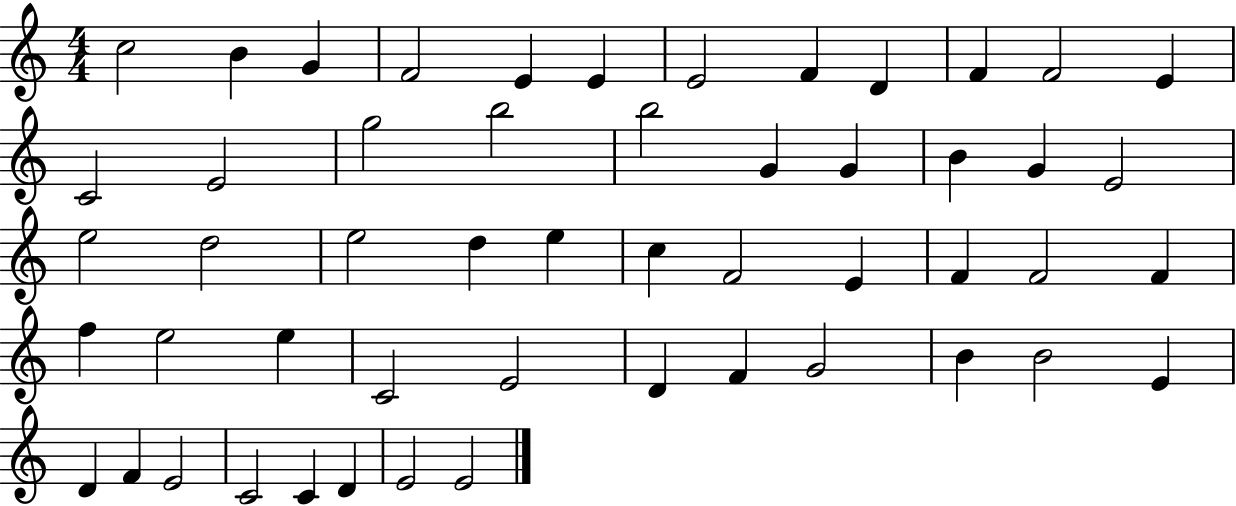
X:1
T:
M:4/4
L:1/8
K:C
c4 B2 G2 | F4 E2 E2 | E4 F2 D2 | F2 F4 E2 |
C4 E4 | g4 b4 | b4 G2 G2 | B2 G2 E4 |
e4 d4 | e4 d2 e2 | c2 F4 E2 | F2 F4 F2 |
f2 e4 e2 | C4 E4 | D2 F2 G4 | B2 B4 E2 |
D2 F2 E4 | C4 C2 D2 | E4 E4 |]